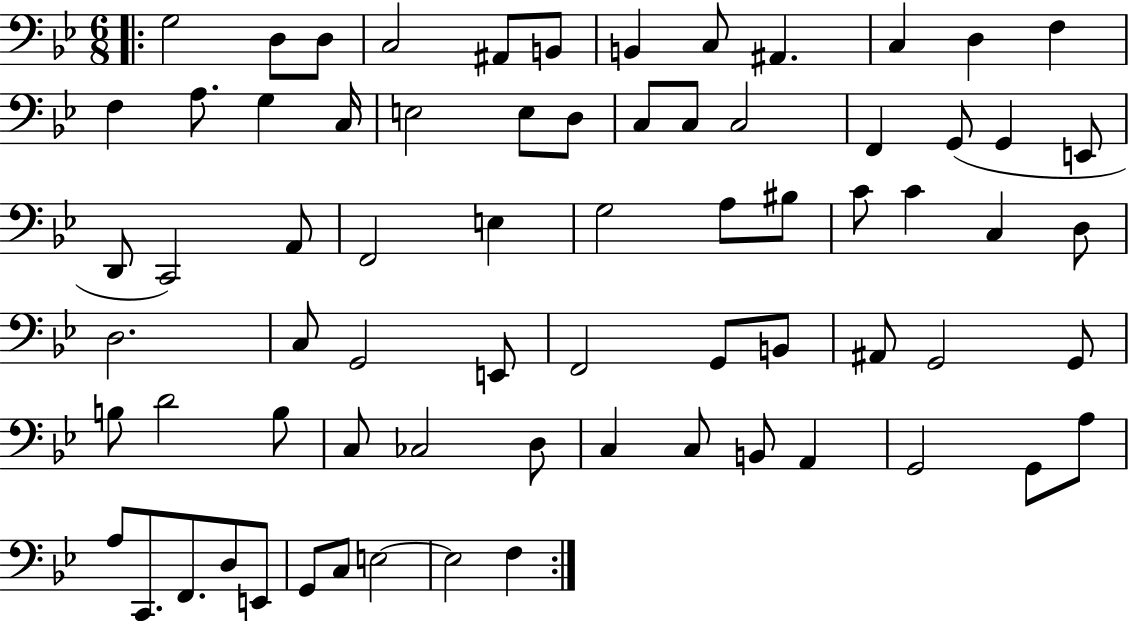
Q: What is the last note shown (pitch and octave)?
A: F3